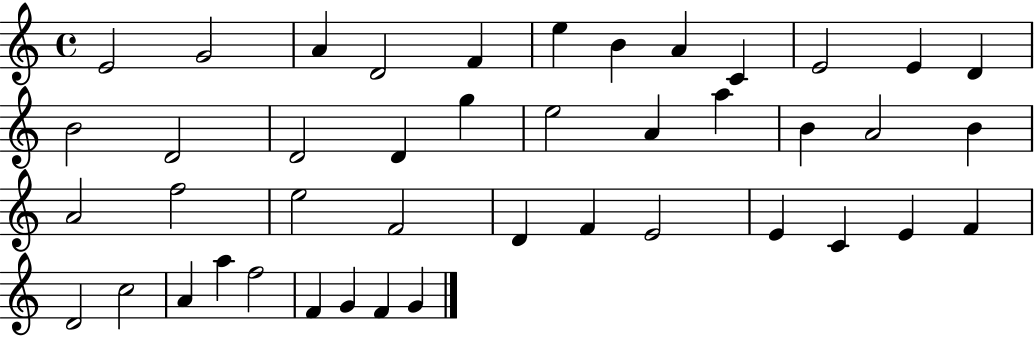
X:1
T:
M:C
L:1/8
K:C
E4 G4 | A2 D4 F2 | e2 B2 A2 C2 | E4 E2 D2 |
B4 D4 | D4 D2 g2 | e4 A2 a2 | B2 A4 B2 |
A4 f4 | e4 F4 | D2 F2 E4 | E2 C2 E2 F2 |
D4 c4 | A2 a2 f4 | F2 G2 F2 G2 |]